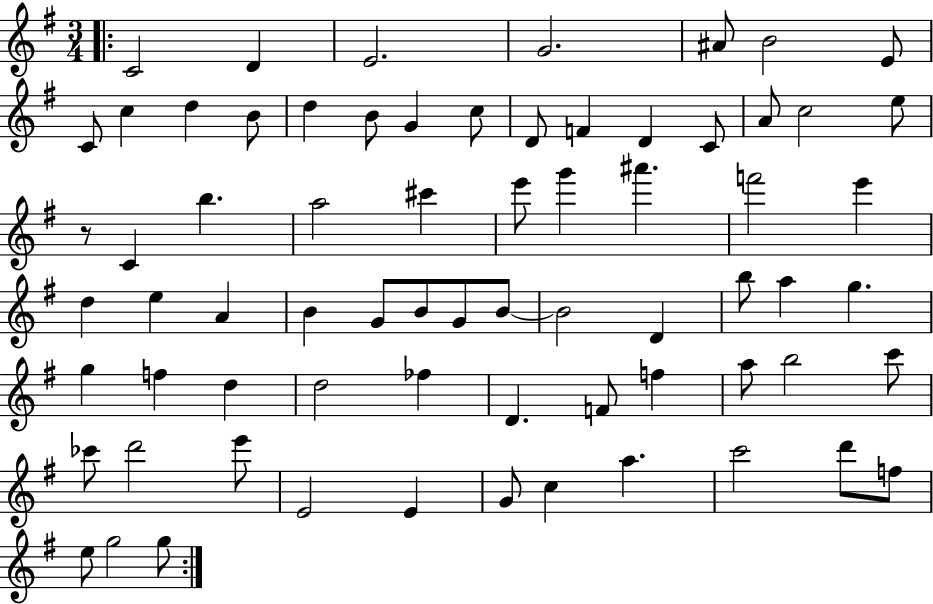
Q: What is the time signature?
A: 3/4